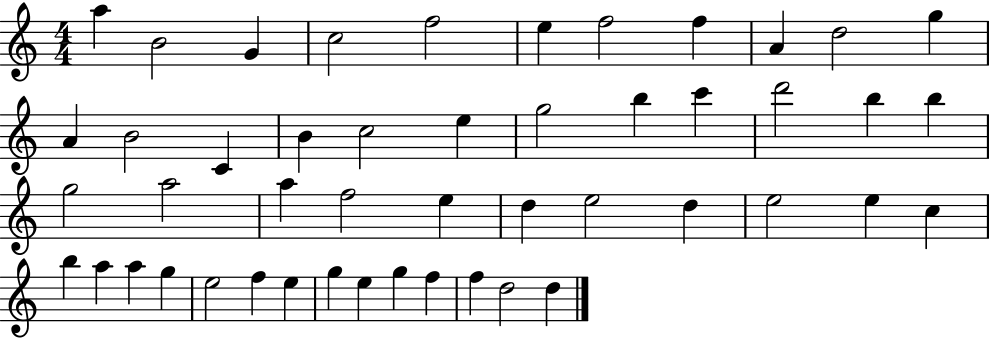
{
  \clef treble
  \numericTimeSignature
  \time 4/4
  \key c \major
  a''4 b'2 g'4 | c''2 f''2 | e''4 f''2 f''4 | a'4 d''2 g''4 | \break a'4 b'2 c'4 | b'4 c''2 e''4 | g''2 b''4 c'''4 | d'''2 b''4 b''4 | \break g''2 a''2 | a''4 f''2 e''4 | d''4 e''2 d''4 | e''2 e''4 c''4 | \break b''4 a''4 a''4 g''4 | e''2 f''4 e''4 | g''4 e''4 g''4 f''4 | f''4 d''2 d''4 | \break \bar "|."
}